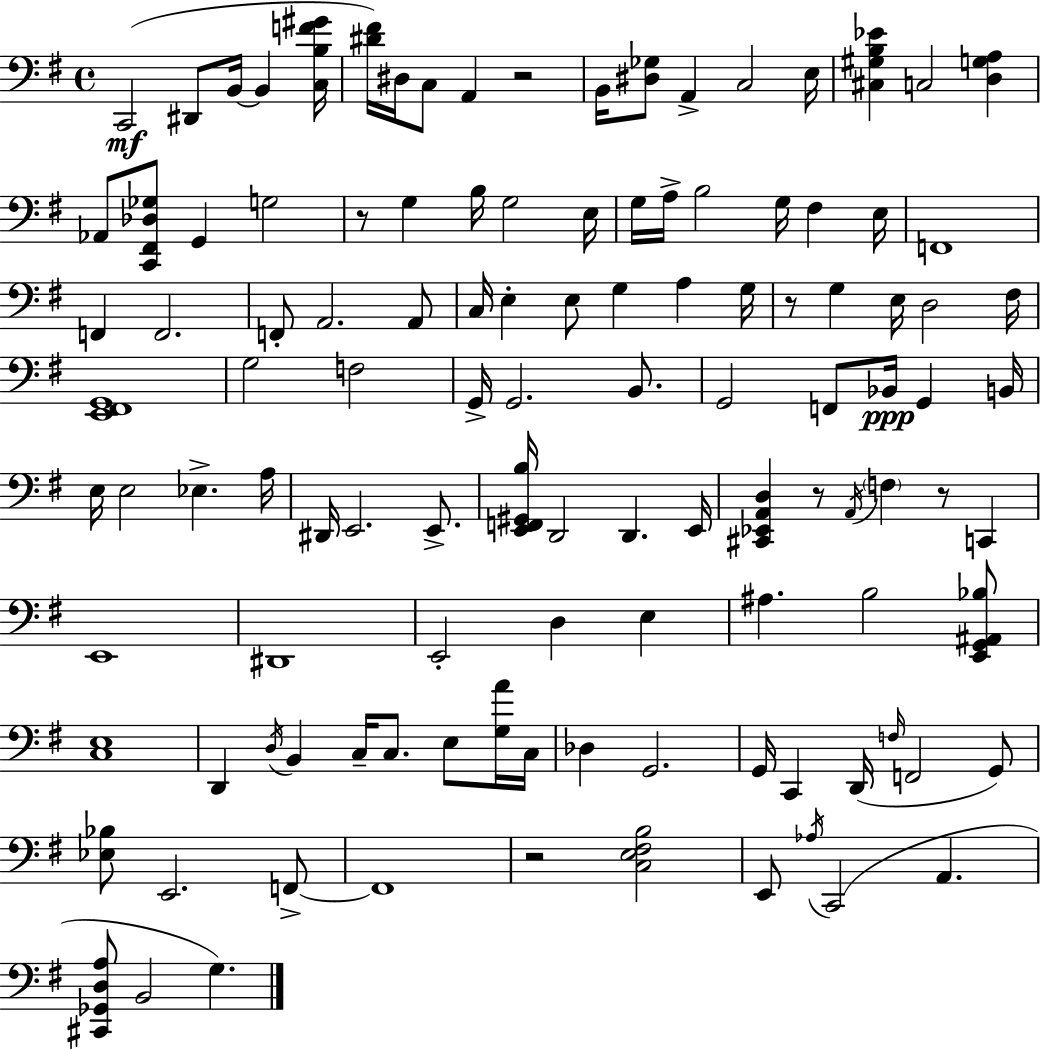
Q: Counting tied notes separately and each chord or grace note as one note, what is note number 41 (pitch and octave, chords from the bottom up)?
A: G3